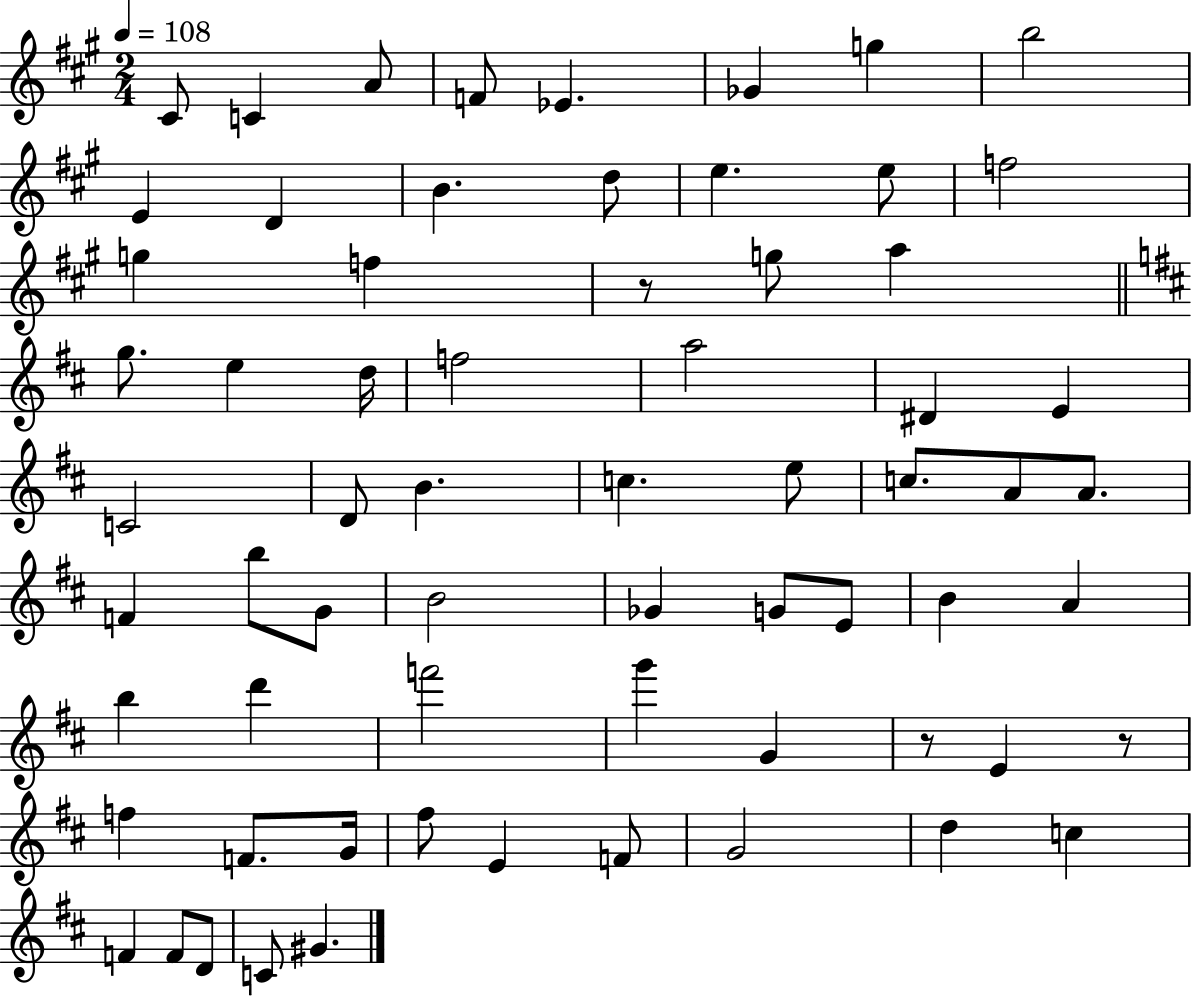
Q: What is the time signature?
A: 2/4